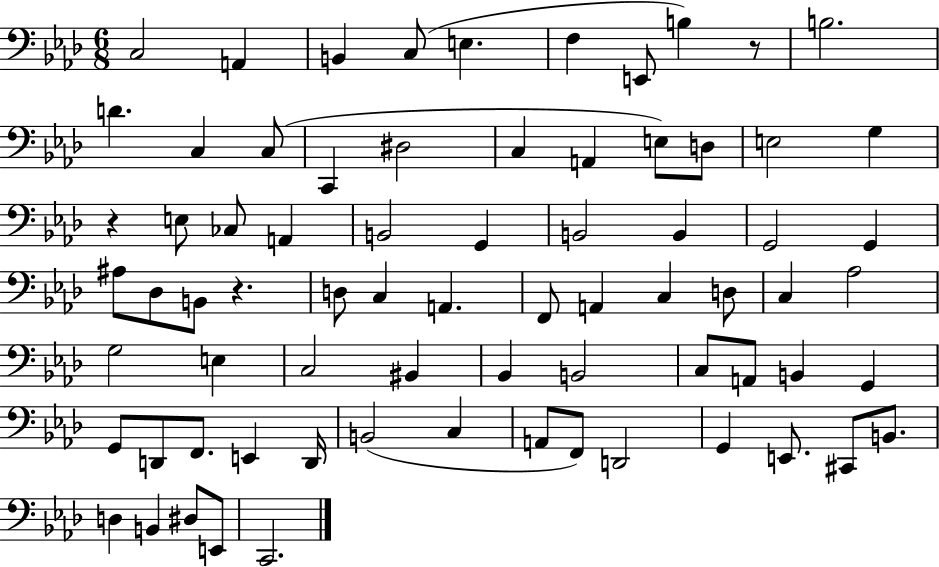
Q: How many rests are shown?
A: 3